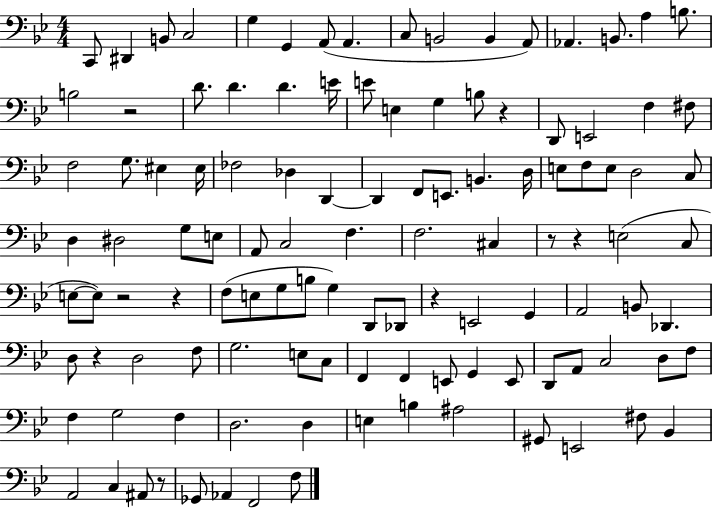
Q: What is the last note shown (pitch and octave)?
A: F3